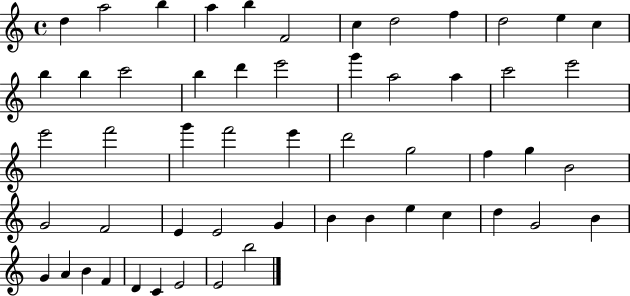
{
  \clef treble
  \time 4/4
  \defaultTimeSignature
  \key c \major
  d''4 a''2 b''4 | a''4 b''4 f'2 | c''4 d''2 f''4 | d''2 e''4 c''4 | \break b''4 b''4 c'''2 | b''4 d'''4 e'''2 | g'''4 a''2 a''4 | c'''2 e'''2 | \break e'''2 f'''2 | g'''4 f'''2 e'''4 | d'''2 g''2 | f''4 g''4 b'2 | \break g'2 f'2 | e'4 e'2 g'4 | b'4 b'4 e''4 c''4 | d''4 g'2 b'4 | \break g'4 a'4 b'4 f'4 | d'4 c'4 e'2 | e'2 b''2 | \bar "|."
}